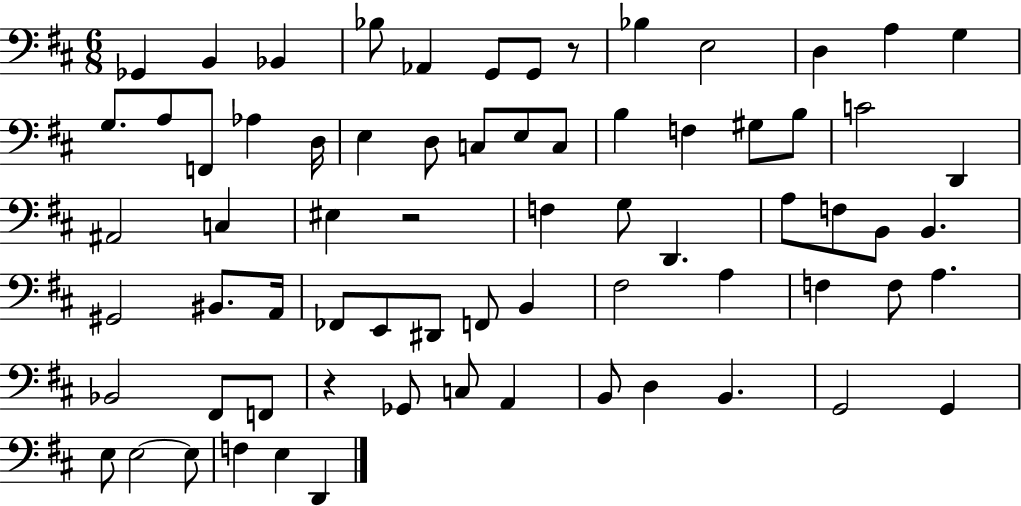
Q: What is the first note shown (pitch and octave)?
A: Gb2